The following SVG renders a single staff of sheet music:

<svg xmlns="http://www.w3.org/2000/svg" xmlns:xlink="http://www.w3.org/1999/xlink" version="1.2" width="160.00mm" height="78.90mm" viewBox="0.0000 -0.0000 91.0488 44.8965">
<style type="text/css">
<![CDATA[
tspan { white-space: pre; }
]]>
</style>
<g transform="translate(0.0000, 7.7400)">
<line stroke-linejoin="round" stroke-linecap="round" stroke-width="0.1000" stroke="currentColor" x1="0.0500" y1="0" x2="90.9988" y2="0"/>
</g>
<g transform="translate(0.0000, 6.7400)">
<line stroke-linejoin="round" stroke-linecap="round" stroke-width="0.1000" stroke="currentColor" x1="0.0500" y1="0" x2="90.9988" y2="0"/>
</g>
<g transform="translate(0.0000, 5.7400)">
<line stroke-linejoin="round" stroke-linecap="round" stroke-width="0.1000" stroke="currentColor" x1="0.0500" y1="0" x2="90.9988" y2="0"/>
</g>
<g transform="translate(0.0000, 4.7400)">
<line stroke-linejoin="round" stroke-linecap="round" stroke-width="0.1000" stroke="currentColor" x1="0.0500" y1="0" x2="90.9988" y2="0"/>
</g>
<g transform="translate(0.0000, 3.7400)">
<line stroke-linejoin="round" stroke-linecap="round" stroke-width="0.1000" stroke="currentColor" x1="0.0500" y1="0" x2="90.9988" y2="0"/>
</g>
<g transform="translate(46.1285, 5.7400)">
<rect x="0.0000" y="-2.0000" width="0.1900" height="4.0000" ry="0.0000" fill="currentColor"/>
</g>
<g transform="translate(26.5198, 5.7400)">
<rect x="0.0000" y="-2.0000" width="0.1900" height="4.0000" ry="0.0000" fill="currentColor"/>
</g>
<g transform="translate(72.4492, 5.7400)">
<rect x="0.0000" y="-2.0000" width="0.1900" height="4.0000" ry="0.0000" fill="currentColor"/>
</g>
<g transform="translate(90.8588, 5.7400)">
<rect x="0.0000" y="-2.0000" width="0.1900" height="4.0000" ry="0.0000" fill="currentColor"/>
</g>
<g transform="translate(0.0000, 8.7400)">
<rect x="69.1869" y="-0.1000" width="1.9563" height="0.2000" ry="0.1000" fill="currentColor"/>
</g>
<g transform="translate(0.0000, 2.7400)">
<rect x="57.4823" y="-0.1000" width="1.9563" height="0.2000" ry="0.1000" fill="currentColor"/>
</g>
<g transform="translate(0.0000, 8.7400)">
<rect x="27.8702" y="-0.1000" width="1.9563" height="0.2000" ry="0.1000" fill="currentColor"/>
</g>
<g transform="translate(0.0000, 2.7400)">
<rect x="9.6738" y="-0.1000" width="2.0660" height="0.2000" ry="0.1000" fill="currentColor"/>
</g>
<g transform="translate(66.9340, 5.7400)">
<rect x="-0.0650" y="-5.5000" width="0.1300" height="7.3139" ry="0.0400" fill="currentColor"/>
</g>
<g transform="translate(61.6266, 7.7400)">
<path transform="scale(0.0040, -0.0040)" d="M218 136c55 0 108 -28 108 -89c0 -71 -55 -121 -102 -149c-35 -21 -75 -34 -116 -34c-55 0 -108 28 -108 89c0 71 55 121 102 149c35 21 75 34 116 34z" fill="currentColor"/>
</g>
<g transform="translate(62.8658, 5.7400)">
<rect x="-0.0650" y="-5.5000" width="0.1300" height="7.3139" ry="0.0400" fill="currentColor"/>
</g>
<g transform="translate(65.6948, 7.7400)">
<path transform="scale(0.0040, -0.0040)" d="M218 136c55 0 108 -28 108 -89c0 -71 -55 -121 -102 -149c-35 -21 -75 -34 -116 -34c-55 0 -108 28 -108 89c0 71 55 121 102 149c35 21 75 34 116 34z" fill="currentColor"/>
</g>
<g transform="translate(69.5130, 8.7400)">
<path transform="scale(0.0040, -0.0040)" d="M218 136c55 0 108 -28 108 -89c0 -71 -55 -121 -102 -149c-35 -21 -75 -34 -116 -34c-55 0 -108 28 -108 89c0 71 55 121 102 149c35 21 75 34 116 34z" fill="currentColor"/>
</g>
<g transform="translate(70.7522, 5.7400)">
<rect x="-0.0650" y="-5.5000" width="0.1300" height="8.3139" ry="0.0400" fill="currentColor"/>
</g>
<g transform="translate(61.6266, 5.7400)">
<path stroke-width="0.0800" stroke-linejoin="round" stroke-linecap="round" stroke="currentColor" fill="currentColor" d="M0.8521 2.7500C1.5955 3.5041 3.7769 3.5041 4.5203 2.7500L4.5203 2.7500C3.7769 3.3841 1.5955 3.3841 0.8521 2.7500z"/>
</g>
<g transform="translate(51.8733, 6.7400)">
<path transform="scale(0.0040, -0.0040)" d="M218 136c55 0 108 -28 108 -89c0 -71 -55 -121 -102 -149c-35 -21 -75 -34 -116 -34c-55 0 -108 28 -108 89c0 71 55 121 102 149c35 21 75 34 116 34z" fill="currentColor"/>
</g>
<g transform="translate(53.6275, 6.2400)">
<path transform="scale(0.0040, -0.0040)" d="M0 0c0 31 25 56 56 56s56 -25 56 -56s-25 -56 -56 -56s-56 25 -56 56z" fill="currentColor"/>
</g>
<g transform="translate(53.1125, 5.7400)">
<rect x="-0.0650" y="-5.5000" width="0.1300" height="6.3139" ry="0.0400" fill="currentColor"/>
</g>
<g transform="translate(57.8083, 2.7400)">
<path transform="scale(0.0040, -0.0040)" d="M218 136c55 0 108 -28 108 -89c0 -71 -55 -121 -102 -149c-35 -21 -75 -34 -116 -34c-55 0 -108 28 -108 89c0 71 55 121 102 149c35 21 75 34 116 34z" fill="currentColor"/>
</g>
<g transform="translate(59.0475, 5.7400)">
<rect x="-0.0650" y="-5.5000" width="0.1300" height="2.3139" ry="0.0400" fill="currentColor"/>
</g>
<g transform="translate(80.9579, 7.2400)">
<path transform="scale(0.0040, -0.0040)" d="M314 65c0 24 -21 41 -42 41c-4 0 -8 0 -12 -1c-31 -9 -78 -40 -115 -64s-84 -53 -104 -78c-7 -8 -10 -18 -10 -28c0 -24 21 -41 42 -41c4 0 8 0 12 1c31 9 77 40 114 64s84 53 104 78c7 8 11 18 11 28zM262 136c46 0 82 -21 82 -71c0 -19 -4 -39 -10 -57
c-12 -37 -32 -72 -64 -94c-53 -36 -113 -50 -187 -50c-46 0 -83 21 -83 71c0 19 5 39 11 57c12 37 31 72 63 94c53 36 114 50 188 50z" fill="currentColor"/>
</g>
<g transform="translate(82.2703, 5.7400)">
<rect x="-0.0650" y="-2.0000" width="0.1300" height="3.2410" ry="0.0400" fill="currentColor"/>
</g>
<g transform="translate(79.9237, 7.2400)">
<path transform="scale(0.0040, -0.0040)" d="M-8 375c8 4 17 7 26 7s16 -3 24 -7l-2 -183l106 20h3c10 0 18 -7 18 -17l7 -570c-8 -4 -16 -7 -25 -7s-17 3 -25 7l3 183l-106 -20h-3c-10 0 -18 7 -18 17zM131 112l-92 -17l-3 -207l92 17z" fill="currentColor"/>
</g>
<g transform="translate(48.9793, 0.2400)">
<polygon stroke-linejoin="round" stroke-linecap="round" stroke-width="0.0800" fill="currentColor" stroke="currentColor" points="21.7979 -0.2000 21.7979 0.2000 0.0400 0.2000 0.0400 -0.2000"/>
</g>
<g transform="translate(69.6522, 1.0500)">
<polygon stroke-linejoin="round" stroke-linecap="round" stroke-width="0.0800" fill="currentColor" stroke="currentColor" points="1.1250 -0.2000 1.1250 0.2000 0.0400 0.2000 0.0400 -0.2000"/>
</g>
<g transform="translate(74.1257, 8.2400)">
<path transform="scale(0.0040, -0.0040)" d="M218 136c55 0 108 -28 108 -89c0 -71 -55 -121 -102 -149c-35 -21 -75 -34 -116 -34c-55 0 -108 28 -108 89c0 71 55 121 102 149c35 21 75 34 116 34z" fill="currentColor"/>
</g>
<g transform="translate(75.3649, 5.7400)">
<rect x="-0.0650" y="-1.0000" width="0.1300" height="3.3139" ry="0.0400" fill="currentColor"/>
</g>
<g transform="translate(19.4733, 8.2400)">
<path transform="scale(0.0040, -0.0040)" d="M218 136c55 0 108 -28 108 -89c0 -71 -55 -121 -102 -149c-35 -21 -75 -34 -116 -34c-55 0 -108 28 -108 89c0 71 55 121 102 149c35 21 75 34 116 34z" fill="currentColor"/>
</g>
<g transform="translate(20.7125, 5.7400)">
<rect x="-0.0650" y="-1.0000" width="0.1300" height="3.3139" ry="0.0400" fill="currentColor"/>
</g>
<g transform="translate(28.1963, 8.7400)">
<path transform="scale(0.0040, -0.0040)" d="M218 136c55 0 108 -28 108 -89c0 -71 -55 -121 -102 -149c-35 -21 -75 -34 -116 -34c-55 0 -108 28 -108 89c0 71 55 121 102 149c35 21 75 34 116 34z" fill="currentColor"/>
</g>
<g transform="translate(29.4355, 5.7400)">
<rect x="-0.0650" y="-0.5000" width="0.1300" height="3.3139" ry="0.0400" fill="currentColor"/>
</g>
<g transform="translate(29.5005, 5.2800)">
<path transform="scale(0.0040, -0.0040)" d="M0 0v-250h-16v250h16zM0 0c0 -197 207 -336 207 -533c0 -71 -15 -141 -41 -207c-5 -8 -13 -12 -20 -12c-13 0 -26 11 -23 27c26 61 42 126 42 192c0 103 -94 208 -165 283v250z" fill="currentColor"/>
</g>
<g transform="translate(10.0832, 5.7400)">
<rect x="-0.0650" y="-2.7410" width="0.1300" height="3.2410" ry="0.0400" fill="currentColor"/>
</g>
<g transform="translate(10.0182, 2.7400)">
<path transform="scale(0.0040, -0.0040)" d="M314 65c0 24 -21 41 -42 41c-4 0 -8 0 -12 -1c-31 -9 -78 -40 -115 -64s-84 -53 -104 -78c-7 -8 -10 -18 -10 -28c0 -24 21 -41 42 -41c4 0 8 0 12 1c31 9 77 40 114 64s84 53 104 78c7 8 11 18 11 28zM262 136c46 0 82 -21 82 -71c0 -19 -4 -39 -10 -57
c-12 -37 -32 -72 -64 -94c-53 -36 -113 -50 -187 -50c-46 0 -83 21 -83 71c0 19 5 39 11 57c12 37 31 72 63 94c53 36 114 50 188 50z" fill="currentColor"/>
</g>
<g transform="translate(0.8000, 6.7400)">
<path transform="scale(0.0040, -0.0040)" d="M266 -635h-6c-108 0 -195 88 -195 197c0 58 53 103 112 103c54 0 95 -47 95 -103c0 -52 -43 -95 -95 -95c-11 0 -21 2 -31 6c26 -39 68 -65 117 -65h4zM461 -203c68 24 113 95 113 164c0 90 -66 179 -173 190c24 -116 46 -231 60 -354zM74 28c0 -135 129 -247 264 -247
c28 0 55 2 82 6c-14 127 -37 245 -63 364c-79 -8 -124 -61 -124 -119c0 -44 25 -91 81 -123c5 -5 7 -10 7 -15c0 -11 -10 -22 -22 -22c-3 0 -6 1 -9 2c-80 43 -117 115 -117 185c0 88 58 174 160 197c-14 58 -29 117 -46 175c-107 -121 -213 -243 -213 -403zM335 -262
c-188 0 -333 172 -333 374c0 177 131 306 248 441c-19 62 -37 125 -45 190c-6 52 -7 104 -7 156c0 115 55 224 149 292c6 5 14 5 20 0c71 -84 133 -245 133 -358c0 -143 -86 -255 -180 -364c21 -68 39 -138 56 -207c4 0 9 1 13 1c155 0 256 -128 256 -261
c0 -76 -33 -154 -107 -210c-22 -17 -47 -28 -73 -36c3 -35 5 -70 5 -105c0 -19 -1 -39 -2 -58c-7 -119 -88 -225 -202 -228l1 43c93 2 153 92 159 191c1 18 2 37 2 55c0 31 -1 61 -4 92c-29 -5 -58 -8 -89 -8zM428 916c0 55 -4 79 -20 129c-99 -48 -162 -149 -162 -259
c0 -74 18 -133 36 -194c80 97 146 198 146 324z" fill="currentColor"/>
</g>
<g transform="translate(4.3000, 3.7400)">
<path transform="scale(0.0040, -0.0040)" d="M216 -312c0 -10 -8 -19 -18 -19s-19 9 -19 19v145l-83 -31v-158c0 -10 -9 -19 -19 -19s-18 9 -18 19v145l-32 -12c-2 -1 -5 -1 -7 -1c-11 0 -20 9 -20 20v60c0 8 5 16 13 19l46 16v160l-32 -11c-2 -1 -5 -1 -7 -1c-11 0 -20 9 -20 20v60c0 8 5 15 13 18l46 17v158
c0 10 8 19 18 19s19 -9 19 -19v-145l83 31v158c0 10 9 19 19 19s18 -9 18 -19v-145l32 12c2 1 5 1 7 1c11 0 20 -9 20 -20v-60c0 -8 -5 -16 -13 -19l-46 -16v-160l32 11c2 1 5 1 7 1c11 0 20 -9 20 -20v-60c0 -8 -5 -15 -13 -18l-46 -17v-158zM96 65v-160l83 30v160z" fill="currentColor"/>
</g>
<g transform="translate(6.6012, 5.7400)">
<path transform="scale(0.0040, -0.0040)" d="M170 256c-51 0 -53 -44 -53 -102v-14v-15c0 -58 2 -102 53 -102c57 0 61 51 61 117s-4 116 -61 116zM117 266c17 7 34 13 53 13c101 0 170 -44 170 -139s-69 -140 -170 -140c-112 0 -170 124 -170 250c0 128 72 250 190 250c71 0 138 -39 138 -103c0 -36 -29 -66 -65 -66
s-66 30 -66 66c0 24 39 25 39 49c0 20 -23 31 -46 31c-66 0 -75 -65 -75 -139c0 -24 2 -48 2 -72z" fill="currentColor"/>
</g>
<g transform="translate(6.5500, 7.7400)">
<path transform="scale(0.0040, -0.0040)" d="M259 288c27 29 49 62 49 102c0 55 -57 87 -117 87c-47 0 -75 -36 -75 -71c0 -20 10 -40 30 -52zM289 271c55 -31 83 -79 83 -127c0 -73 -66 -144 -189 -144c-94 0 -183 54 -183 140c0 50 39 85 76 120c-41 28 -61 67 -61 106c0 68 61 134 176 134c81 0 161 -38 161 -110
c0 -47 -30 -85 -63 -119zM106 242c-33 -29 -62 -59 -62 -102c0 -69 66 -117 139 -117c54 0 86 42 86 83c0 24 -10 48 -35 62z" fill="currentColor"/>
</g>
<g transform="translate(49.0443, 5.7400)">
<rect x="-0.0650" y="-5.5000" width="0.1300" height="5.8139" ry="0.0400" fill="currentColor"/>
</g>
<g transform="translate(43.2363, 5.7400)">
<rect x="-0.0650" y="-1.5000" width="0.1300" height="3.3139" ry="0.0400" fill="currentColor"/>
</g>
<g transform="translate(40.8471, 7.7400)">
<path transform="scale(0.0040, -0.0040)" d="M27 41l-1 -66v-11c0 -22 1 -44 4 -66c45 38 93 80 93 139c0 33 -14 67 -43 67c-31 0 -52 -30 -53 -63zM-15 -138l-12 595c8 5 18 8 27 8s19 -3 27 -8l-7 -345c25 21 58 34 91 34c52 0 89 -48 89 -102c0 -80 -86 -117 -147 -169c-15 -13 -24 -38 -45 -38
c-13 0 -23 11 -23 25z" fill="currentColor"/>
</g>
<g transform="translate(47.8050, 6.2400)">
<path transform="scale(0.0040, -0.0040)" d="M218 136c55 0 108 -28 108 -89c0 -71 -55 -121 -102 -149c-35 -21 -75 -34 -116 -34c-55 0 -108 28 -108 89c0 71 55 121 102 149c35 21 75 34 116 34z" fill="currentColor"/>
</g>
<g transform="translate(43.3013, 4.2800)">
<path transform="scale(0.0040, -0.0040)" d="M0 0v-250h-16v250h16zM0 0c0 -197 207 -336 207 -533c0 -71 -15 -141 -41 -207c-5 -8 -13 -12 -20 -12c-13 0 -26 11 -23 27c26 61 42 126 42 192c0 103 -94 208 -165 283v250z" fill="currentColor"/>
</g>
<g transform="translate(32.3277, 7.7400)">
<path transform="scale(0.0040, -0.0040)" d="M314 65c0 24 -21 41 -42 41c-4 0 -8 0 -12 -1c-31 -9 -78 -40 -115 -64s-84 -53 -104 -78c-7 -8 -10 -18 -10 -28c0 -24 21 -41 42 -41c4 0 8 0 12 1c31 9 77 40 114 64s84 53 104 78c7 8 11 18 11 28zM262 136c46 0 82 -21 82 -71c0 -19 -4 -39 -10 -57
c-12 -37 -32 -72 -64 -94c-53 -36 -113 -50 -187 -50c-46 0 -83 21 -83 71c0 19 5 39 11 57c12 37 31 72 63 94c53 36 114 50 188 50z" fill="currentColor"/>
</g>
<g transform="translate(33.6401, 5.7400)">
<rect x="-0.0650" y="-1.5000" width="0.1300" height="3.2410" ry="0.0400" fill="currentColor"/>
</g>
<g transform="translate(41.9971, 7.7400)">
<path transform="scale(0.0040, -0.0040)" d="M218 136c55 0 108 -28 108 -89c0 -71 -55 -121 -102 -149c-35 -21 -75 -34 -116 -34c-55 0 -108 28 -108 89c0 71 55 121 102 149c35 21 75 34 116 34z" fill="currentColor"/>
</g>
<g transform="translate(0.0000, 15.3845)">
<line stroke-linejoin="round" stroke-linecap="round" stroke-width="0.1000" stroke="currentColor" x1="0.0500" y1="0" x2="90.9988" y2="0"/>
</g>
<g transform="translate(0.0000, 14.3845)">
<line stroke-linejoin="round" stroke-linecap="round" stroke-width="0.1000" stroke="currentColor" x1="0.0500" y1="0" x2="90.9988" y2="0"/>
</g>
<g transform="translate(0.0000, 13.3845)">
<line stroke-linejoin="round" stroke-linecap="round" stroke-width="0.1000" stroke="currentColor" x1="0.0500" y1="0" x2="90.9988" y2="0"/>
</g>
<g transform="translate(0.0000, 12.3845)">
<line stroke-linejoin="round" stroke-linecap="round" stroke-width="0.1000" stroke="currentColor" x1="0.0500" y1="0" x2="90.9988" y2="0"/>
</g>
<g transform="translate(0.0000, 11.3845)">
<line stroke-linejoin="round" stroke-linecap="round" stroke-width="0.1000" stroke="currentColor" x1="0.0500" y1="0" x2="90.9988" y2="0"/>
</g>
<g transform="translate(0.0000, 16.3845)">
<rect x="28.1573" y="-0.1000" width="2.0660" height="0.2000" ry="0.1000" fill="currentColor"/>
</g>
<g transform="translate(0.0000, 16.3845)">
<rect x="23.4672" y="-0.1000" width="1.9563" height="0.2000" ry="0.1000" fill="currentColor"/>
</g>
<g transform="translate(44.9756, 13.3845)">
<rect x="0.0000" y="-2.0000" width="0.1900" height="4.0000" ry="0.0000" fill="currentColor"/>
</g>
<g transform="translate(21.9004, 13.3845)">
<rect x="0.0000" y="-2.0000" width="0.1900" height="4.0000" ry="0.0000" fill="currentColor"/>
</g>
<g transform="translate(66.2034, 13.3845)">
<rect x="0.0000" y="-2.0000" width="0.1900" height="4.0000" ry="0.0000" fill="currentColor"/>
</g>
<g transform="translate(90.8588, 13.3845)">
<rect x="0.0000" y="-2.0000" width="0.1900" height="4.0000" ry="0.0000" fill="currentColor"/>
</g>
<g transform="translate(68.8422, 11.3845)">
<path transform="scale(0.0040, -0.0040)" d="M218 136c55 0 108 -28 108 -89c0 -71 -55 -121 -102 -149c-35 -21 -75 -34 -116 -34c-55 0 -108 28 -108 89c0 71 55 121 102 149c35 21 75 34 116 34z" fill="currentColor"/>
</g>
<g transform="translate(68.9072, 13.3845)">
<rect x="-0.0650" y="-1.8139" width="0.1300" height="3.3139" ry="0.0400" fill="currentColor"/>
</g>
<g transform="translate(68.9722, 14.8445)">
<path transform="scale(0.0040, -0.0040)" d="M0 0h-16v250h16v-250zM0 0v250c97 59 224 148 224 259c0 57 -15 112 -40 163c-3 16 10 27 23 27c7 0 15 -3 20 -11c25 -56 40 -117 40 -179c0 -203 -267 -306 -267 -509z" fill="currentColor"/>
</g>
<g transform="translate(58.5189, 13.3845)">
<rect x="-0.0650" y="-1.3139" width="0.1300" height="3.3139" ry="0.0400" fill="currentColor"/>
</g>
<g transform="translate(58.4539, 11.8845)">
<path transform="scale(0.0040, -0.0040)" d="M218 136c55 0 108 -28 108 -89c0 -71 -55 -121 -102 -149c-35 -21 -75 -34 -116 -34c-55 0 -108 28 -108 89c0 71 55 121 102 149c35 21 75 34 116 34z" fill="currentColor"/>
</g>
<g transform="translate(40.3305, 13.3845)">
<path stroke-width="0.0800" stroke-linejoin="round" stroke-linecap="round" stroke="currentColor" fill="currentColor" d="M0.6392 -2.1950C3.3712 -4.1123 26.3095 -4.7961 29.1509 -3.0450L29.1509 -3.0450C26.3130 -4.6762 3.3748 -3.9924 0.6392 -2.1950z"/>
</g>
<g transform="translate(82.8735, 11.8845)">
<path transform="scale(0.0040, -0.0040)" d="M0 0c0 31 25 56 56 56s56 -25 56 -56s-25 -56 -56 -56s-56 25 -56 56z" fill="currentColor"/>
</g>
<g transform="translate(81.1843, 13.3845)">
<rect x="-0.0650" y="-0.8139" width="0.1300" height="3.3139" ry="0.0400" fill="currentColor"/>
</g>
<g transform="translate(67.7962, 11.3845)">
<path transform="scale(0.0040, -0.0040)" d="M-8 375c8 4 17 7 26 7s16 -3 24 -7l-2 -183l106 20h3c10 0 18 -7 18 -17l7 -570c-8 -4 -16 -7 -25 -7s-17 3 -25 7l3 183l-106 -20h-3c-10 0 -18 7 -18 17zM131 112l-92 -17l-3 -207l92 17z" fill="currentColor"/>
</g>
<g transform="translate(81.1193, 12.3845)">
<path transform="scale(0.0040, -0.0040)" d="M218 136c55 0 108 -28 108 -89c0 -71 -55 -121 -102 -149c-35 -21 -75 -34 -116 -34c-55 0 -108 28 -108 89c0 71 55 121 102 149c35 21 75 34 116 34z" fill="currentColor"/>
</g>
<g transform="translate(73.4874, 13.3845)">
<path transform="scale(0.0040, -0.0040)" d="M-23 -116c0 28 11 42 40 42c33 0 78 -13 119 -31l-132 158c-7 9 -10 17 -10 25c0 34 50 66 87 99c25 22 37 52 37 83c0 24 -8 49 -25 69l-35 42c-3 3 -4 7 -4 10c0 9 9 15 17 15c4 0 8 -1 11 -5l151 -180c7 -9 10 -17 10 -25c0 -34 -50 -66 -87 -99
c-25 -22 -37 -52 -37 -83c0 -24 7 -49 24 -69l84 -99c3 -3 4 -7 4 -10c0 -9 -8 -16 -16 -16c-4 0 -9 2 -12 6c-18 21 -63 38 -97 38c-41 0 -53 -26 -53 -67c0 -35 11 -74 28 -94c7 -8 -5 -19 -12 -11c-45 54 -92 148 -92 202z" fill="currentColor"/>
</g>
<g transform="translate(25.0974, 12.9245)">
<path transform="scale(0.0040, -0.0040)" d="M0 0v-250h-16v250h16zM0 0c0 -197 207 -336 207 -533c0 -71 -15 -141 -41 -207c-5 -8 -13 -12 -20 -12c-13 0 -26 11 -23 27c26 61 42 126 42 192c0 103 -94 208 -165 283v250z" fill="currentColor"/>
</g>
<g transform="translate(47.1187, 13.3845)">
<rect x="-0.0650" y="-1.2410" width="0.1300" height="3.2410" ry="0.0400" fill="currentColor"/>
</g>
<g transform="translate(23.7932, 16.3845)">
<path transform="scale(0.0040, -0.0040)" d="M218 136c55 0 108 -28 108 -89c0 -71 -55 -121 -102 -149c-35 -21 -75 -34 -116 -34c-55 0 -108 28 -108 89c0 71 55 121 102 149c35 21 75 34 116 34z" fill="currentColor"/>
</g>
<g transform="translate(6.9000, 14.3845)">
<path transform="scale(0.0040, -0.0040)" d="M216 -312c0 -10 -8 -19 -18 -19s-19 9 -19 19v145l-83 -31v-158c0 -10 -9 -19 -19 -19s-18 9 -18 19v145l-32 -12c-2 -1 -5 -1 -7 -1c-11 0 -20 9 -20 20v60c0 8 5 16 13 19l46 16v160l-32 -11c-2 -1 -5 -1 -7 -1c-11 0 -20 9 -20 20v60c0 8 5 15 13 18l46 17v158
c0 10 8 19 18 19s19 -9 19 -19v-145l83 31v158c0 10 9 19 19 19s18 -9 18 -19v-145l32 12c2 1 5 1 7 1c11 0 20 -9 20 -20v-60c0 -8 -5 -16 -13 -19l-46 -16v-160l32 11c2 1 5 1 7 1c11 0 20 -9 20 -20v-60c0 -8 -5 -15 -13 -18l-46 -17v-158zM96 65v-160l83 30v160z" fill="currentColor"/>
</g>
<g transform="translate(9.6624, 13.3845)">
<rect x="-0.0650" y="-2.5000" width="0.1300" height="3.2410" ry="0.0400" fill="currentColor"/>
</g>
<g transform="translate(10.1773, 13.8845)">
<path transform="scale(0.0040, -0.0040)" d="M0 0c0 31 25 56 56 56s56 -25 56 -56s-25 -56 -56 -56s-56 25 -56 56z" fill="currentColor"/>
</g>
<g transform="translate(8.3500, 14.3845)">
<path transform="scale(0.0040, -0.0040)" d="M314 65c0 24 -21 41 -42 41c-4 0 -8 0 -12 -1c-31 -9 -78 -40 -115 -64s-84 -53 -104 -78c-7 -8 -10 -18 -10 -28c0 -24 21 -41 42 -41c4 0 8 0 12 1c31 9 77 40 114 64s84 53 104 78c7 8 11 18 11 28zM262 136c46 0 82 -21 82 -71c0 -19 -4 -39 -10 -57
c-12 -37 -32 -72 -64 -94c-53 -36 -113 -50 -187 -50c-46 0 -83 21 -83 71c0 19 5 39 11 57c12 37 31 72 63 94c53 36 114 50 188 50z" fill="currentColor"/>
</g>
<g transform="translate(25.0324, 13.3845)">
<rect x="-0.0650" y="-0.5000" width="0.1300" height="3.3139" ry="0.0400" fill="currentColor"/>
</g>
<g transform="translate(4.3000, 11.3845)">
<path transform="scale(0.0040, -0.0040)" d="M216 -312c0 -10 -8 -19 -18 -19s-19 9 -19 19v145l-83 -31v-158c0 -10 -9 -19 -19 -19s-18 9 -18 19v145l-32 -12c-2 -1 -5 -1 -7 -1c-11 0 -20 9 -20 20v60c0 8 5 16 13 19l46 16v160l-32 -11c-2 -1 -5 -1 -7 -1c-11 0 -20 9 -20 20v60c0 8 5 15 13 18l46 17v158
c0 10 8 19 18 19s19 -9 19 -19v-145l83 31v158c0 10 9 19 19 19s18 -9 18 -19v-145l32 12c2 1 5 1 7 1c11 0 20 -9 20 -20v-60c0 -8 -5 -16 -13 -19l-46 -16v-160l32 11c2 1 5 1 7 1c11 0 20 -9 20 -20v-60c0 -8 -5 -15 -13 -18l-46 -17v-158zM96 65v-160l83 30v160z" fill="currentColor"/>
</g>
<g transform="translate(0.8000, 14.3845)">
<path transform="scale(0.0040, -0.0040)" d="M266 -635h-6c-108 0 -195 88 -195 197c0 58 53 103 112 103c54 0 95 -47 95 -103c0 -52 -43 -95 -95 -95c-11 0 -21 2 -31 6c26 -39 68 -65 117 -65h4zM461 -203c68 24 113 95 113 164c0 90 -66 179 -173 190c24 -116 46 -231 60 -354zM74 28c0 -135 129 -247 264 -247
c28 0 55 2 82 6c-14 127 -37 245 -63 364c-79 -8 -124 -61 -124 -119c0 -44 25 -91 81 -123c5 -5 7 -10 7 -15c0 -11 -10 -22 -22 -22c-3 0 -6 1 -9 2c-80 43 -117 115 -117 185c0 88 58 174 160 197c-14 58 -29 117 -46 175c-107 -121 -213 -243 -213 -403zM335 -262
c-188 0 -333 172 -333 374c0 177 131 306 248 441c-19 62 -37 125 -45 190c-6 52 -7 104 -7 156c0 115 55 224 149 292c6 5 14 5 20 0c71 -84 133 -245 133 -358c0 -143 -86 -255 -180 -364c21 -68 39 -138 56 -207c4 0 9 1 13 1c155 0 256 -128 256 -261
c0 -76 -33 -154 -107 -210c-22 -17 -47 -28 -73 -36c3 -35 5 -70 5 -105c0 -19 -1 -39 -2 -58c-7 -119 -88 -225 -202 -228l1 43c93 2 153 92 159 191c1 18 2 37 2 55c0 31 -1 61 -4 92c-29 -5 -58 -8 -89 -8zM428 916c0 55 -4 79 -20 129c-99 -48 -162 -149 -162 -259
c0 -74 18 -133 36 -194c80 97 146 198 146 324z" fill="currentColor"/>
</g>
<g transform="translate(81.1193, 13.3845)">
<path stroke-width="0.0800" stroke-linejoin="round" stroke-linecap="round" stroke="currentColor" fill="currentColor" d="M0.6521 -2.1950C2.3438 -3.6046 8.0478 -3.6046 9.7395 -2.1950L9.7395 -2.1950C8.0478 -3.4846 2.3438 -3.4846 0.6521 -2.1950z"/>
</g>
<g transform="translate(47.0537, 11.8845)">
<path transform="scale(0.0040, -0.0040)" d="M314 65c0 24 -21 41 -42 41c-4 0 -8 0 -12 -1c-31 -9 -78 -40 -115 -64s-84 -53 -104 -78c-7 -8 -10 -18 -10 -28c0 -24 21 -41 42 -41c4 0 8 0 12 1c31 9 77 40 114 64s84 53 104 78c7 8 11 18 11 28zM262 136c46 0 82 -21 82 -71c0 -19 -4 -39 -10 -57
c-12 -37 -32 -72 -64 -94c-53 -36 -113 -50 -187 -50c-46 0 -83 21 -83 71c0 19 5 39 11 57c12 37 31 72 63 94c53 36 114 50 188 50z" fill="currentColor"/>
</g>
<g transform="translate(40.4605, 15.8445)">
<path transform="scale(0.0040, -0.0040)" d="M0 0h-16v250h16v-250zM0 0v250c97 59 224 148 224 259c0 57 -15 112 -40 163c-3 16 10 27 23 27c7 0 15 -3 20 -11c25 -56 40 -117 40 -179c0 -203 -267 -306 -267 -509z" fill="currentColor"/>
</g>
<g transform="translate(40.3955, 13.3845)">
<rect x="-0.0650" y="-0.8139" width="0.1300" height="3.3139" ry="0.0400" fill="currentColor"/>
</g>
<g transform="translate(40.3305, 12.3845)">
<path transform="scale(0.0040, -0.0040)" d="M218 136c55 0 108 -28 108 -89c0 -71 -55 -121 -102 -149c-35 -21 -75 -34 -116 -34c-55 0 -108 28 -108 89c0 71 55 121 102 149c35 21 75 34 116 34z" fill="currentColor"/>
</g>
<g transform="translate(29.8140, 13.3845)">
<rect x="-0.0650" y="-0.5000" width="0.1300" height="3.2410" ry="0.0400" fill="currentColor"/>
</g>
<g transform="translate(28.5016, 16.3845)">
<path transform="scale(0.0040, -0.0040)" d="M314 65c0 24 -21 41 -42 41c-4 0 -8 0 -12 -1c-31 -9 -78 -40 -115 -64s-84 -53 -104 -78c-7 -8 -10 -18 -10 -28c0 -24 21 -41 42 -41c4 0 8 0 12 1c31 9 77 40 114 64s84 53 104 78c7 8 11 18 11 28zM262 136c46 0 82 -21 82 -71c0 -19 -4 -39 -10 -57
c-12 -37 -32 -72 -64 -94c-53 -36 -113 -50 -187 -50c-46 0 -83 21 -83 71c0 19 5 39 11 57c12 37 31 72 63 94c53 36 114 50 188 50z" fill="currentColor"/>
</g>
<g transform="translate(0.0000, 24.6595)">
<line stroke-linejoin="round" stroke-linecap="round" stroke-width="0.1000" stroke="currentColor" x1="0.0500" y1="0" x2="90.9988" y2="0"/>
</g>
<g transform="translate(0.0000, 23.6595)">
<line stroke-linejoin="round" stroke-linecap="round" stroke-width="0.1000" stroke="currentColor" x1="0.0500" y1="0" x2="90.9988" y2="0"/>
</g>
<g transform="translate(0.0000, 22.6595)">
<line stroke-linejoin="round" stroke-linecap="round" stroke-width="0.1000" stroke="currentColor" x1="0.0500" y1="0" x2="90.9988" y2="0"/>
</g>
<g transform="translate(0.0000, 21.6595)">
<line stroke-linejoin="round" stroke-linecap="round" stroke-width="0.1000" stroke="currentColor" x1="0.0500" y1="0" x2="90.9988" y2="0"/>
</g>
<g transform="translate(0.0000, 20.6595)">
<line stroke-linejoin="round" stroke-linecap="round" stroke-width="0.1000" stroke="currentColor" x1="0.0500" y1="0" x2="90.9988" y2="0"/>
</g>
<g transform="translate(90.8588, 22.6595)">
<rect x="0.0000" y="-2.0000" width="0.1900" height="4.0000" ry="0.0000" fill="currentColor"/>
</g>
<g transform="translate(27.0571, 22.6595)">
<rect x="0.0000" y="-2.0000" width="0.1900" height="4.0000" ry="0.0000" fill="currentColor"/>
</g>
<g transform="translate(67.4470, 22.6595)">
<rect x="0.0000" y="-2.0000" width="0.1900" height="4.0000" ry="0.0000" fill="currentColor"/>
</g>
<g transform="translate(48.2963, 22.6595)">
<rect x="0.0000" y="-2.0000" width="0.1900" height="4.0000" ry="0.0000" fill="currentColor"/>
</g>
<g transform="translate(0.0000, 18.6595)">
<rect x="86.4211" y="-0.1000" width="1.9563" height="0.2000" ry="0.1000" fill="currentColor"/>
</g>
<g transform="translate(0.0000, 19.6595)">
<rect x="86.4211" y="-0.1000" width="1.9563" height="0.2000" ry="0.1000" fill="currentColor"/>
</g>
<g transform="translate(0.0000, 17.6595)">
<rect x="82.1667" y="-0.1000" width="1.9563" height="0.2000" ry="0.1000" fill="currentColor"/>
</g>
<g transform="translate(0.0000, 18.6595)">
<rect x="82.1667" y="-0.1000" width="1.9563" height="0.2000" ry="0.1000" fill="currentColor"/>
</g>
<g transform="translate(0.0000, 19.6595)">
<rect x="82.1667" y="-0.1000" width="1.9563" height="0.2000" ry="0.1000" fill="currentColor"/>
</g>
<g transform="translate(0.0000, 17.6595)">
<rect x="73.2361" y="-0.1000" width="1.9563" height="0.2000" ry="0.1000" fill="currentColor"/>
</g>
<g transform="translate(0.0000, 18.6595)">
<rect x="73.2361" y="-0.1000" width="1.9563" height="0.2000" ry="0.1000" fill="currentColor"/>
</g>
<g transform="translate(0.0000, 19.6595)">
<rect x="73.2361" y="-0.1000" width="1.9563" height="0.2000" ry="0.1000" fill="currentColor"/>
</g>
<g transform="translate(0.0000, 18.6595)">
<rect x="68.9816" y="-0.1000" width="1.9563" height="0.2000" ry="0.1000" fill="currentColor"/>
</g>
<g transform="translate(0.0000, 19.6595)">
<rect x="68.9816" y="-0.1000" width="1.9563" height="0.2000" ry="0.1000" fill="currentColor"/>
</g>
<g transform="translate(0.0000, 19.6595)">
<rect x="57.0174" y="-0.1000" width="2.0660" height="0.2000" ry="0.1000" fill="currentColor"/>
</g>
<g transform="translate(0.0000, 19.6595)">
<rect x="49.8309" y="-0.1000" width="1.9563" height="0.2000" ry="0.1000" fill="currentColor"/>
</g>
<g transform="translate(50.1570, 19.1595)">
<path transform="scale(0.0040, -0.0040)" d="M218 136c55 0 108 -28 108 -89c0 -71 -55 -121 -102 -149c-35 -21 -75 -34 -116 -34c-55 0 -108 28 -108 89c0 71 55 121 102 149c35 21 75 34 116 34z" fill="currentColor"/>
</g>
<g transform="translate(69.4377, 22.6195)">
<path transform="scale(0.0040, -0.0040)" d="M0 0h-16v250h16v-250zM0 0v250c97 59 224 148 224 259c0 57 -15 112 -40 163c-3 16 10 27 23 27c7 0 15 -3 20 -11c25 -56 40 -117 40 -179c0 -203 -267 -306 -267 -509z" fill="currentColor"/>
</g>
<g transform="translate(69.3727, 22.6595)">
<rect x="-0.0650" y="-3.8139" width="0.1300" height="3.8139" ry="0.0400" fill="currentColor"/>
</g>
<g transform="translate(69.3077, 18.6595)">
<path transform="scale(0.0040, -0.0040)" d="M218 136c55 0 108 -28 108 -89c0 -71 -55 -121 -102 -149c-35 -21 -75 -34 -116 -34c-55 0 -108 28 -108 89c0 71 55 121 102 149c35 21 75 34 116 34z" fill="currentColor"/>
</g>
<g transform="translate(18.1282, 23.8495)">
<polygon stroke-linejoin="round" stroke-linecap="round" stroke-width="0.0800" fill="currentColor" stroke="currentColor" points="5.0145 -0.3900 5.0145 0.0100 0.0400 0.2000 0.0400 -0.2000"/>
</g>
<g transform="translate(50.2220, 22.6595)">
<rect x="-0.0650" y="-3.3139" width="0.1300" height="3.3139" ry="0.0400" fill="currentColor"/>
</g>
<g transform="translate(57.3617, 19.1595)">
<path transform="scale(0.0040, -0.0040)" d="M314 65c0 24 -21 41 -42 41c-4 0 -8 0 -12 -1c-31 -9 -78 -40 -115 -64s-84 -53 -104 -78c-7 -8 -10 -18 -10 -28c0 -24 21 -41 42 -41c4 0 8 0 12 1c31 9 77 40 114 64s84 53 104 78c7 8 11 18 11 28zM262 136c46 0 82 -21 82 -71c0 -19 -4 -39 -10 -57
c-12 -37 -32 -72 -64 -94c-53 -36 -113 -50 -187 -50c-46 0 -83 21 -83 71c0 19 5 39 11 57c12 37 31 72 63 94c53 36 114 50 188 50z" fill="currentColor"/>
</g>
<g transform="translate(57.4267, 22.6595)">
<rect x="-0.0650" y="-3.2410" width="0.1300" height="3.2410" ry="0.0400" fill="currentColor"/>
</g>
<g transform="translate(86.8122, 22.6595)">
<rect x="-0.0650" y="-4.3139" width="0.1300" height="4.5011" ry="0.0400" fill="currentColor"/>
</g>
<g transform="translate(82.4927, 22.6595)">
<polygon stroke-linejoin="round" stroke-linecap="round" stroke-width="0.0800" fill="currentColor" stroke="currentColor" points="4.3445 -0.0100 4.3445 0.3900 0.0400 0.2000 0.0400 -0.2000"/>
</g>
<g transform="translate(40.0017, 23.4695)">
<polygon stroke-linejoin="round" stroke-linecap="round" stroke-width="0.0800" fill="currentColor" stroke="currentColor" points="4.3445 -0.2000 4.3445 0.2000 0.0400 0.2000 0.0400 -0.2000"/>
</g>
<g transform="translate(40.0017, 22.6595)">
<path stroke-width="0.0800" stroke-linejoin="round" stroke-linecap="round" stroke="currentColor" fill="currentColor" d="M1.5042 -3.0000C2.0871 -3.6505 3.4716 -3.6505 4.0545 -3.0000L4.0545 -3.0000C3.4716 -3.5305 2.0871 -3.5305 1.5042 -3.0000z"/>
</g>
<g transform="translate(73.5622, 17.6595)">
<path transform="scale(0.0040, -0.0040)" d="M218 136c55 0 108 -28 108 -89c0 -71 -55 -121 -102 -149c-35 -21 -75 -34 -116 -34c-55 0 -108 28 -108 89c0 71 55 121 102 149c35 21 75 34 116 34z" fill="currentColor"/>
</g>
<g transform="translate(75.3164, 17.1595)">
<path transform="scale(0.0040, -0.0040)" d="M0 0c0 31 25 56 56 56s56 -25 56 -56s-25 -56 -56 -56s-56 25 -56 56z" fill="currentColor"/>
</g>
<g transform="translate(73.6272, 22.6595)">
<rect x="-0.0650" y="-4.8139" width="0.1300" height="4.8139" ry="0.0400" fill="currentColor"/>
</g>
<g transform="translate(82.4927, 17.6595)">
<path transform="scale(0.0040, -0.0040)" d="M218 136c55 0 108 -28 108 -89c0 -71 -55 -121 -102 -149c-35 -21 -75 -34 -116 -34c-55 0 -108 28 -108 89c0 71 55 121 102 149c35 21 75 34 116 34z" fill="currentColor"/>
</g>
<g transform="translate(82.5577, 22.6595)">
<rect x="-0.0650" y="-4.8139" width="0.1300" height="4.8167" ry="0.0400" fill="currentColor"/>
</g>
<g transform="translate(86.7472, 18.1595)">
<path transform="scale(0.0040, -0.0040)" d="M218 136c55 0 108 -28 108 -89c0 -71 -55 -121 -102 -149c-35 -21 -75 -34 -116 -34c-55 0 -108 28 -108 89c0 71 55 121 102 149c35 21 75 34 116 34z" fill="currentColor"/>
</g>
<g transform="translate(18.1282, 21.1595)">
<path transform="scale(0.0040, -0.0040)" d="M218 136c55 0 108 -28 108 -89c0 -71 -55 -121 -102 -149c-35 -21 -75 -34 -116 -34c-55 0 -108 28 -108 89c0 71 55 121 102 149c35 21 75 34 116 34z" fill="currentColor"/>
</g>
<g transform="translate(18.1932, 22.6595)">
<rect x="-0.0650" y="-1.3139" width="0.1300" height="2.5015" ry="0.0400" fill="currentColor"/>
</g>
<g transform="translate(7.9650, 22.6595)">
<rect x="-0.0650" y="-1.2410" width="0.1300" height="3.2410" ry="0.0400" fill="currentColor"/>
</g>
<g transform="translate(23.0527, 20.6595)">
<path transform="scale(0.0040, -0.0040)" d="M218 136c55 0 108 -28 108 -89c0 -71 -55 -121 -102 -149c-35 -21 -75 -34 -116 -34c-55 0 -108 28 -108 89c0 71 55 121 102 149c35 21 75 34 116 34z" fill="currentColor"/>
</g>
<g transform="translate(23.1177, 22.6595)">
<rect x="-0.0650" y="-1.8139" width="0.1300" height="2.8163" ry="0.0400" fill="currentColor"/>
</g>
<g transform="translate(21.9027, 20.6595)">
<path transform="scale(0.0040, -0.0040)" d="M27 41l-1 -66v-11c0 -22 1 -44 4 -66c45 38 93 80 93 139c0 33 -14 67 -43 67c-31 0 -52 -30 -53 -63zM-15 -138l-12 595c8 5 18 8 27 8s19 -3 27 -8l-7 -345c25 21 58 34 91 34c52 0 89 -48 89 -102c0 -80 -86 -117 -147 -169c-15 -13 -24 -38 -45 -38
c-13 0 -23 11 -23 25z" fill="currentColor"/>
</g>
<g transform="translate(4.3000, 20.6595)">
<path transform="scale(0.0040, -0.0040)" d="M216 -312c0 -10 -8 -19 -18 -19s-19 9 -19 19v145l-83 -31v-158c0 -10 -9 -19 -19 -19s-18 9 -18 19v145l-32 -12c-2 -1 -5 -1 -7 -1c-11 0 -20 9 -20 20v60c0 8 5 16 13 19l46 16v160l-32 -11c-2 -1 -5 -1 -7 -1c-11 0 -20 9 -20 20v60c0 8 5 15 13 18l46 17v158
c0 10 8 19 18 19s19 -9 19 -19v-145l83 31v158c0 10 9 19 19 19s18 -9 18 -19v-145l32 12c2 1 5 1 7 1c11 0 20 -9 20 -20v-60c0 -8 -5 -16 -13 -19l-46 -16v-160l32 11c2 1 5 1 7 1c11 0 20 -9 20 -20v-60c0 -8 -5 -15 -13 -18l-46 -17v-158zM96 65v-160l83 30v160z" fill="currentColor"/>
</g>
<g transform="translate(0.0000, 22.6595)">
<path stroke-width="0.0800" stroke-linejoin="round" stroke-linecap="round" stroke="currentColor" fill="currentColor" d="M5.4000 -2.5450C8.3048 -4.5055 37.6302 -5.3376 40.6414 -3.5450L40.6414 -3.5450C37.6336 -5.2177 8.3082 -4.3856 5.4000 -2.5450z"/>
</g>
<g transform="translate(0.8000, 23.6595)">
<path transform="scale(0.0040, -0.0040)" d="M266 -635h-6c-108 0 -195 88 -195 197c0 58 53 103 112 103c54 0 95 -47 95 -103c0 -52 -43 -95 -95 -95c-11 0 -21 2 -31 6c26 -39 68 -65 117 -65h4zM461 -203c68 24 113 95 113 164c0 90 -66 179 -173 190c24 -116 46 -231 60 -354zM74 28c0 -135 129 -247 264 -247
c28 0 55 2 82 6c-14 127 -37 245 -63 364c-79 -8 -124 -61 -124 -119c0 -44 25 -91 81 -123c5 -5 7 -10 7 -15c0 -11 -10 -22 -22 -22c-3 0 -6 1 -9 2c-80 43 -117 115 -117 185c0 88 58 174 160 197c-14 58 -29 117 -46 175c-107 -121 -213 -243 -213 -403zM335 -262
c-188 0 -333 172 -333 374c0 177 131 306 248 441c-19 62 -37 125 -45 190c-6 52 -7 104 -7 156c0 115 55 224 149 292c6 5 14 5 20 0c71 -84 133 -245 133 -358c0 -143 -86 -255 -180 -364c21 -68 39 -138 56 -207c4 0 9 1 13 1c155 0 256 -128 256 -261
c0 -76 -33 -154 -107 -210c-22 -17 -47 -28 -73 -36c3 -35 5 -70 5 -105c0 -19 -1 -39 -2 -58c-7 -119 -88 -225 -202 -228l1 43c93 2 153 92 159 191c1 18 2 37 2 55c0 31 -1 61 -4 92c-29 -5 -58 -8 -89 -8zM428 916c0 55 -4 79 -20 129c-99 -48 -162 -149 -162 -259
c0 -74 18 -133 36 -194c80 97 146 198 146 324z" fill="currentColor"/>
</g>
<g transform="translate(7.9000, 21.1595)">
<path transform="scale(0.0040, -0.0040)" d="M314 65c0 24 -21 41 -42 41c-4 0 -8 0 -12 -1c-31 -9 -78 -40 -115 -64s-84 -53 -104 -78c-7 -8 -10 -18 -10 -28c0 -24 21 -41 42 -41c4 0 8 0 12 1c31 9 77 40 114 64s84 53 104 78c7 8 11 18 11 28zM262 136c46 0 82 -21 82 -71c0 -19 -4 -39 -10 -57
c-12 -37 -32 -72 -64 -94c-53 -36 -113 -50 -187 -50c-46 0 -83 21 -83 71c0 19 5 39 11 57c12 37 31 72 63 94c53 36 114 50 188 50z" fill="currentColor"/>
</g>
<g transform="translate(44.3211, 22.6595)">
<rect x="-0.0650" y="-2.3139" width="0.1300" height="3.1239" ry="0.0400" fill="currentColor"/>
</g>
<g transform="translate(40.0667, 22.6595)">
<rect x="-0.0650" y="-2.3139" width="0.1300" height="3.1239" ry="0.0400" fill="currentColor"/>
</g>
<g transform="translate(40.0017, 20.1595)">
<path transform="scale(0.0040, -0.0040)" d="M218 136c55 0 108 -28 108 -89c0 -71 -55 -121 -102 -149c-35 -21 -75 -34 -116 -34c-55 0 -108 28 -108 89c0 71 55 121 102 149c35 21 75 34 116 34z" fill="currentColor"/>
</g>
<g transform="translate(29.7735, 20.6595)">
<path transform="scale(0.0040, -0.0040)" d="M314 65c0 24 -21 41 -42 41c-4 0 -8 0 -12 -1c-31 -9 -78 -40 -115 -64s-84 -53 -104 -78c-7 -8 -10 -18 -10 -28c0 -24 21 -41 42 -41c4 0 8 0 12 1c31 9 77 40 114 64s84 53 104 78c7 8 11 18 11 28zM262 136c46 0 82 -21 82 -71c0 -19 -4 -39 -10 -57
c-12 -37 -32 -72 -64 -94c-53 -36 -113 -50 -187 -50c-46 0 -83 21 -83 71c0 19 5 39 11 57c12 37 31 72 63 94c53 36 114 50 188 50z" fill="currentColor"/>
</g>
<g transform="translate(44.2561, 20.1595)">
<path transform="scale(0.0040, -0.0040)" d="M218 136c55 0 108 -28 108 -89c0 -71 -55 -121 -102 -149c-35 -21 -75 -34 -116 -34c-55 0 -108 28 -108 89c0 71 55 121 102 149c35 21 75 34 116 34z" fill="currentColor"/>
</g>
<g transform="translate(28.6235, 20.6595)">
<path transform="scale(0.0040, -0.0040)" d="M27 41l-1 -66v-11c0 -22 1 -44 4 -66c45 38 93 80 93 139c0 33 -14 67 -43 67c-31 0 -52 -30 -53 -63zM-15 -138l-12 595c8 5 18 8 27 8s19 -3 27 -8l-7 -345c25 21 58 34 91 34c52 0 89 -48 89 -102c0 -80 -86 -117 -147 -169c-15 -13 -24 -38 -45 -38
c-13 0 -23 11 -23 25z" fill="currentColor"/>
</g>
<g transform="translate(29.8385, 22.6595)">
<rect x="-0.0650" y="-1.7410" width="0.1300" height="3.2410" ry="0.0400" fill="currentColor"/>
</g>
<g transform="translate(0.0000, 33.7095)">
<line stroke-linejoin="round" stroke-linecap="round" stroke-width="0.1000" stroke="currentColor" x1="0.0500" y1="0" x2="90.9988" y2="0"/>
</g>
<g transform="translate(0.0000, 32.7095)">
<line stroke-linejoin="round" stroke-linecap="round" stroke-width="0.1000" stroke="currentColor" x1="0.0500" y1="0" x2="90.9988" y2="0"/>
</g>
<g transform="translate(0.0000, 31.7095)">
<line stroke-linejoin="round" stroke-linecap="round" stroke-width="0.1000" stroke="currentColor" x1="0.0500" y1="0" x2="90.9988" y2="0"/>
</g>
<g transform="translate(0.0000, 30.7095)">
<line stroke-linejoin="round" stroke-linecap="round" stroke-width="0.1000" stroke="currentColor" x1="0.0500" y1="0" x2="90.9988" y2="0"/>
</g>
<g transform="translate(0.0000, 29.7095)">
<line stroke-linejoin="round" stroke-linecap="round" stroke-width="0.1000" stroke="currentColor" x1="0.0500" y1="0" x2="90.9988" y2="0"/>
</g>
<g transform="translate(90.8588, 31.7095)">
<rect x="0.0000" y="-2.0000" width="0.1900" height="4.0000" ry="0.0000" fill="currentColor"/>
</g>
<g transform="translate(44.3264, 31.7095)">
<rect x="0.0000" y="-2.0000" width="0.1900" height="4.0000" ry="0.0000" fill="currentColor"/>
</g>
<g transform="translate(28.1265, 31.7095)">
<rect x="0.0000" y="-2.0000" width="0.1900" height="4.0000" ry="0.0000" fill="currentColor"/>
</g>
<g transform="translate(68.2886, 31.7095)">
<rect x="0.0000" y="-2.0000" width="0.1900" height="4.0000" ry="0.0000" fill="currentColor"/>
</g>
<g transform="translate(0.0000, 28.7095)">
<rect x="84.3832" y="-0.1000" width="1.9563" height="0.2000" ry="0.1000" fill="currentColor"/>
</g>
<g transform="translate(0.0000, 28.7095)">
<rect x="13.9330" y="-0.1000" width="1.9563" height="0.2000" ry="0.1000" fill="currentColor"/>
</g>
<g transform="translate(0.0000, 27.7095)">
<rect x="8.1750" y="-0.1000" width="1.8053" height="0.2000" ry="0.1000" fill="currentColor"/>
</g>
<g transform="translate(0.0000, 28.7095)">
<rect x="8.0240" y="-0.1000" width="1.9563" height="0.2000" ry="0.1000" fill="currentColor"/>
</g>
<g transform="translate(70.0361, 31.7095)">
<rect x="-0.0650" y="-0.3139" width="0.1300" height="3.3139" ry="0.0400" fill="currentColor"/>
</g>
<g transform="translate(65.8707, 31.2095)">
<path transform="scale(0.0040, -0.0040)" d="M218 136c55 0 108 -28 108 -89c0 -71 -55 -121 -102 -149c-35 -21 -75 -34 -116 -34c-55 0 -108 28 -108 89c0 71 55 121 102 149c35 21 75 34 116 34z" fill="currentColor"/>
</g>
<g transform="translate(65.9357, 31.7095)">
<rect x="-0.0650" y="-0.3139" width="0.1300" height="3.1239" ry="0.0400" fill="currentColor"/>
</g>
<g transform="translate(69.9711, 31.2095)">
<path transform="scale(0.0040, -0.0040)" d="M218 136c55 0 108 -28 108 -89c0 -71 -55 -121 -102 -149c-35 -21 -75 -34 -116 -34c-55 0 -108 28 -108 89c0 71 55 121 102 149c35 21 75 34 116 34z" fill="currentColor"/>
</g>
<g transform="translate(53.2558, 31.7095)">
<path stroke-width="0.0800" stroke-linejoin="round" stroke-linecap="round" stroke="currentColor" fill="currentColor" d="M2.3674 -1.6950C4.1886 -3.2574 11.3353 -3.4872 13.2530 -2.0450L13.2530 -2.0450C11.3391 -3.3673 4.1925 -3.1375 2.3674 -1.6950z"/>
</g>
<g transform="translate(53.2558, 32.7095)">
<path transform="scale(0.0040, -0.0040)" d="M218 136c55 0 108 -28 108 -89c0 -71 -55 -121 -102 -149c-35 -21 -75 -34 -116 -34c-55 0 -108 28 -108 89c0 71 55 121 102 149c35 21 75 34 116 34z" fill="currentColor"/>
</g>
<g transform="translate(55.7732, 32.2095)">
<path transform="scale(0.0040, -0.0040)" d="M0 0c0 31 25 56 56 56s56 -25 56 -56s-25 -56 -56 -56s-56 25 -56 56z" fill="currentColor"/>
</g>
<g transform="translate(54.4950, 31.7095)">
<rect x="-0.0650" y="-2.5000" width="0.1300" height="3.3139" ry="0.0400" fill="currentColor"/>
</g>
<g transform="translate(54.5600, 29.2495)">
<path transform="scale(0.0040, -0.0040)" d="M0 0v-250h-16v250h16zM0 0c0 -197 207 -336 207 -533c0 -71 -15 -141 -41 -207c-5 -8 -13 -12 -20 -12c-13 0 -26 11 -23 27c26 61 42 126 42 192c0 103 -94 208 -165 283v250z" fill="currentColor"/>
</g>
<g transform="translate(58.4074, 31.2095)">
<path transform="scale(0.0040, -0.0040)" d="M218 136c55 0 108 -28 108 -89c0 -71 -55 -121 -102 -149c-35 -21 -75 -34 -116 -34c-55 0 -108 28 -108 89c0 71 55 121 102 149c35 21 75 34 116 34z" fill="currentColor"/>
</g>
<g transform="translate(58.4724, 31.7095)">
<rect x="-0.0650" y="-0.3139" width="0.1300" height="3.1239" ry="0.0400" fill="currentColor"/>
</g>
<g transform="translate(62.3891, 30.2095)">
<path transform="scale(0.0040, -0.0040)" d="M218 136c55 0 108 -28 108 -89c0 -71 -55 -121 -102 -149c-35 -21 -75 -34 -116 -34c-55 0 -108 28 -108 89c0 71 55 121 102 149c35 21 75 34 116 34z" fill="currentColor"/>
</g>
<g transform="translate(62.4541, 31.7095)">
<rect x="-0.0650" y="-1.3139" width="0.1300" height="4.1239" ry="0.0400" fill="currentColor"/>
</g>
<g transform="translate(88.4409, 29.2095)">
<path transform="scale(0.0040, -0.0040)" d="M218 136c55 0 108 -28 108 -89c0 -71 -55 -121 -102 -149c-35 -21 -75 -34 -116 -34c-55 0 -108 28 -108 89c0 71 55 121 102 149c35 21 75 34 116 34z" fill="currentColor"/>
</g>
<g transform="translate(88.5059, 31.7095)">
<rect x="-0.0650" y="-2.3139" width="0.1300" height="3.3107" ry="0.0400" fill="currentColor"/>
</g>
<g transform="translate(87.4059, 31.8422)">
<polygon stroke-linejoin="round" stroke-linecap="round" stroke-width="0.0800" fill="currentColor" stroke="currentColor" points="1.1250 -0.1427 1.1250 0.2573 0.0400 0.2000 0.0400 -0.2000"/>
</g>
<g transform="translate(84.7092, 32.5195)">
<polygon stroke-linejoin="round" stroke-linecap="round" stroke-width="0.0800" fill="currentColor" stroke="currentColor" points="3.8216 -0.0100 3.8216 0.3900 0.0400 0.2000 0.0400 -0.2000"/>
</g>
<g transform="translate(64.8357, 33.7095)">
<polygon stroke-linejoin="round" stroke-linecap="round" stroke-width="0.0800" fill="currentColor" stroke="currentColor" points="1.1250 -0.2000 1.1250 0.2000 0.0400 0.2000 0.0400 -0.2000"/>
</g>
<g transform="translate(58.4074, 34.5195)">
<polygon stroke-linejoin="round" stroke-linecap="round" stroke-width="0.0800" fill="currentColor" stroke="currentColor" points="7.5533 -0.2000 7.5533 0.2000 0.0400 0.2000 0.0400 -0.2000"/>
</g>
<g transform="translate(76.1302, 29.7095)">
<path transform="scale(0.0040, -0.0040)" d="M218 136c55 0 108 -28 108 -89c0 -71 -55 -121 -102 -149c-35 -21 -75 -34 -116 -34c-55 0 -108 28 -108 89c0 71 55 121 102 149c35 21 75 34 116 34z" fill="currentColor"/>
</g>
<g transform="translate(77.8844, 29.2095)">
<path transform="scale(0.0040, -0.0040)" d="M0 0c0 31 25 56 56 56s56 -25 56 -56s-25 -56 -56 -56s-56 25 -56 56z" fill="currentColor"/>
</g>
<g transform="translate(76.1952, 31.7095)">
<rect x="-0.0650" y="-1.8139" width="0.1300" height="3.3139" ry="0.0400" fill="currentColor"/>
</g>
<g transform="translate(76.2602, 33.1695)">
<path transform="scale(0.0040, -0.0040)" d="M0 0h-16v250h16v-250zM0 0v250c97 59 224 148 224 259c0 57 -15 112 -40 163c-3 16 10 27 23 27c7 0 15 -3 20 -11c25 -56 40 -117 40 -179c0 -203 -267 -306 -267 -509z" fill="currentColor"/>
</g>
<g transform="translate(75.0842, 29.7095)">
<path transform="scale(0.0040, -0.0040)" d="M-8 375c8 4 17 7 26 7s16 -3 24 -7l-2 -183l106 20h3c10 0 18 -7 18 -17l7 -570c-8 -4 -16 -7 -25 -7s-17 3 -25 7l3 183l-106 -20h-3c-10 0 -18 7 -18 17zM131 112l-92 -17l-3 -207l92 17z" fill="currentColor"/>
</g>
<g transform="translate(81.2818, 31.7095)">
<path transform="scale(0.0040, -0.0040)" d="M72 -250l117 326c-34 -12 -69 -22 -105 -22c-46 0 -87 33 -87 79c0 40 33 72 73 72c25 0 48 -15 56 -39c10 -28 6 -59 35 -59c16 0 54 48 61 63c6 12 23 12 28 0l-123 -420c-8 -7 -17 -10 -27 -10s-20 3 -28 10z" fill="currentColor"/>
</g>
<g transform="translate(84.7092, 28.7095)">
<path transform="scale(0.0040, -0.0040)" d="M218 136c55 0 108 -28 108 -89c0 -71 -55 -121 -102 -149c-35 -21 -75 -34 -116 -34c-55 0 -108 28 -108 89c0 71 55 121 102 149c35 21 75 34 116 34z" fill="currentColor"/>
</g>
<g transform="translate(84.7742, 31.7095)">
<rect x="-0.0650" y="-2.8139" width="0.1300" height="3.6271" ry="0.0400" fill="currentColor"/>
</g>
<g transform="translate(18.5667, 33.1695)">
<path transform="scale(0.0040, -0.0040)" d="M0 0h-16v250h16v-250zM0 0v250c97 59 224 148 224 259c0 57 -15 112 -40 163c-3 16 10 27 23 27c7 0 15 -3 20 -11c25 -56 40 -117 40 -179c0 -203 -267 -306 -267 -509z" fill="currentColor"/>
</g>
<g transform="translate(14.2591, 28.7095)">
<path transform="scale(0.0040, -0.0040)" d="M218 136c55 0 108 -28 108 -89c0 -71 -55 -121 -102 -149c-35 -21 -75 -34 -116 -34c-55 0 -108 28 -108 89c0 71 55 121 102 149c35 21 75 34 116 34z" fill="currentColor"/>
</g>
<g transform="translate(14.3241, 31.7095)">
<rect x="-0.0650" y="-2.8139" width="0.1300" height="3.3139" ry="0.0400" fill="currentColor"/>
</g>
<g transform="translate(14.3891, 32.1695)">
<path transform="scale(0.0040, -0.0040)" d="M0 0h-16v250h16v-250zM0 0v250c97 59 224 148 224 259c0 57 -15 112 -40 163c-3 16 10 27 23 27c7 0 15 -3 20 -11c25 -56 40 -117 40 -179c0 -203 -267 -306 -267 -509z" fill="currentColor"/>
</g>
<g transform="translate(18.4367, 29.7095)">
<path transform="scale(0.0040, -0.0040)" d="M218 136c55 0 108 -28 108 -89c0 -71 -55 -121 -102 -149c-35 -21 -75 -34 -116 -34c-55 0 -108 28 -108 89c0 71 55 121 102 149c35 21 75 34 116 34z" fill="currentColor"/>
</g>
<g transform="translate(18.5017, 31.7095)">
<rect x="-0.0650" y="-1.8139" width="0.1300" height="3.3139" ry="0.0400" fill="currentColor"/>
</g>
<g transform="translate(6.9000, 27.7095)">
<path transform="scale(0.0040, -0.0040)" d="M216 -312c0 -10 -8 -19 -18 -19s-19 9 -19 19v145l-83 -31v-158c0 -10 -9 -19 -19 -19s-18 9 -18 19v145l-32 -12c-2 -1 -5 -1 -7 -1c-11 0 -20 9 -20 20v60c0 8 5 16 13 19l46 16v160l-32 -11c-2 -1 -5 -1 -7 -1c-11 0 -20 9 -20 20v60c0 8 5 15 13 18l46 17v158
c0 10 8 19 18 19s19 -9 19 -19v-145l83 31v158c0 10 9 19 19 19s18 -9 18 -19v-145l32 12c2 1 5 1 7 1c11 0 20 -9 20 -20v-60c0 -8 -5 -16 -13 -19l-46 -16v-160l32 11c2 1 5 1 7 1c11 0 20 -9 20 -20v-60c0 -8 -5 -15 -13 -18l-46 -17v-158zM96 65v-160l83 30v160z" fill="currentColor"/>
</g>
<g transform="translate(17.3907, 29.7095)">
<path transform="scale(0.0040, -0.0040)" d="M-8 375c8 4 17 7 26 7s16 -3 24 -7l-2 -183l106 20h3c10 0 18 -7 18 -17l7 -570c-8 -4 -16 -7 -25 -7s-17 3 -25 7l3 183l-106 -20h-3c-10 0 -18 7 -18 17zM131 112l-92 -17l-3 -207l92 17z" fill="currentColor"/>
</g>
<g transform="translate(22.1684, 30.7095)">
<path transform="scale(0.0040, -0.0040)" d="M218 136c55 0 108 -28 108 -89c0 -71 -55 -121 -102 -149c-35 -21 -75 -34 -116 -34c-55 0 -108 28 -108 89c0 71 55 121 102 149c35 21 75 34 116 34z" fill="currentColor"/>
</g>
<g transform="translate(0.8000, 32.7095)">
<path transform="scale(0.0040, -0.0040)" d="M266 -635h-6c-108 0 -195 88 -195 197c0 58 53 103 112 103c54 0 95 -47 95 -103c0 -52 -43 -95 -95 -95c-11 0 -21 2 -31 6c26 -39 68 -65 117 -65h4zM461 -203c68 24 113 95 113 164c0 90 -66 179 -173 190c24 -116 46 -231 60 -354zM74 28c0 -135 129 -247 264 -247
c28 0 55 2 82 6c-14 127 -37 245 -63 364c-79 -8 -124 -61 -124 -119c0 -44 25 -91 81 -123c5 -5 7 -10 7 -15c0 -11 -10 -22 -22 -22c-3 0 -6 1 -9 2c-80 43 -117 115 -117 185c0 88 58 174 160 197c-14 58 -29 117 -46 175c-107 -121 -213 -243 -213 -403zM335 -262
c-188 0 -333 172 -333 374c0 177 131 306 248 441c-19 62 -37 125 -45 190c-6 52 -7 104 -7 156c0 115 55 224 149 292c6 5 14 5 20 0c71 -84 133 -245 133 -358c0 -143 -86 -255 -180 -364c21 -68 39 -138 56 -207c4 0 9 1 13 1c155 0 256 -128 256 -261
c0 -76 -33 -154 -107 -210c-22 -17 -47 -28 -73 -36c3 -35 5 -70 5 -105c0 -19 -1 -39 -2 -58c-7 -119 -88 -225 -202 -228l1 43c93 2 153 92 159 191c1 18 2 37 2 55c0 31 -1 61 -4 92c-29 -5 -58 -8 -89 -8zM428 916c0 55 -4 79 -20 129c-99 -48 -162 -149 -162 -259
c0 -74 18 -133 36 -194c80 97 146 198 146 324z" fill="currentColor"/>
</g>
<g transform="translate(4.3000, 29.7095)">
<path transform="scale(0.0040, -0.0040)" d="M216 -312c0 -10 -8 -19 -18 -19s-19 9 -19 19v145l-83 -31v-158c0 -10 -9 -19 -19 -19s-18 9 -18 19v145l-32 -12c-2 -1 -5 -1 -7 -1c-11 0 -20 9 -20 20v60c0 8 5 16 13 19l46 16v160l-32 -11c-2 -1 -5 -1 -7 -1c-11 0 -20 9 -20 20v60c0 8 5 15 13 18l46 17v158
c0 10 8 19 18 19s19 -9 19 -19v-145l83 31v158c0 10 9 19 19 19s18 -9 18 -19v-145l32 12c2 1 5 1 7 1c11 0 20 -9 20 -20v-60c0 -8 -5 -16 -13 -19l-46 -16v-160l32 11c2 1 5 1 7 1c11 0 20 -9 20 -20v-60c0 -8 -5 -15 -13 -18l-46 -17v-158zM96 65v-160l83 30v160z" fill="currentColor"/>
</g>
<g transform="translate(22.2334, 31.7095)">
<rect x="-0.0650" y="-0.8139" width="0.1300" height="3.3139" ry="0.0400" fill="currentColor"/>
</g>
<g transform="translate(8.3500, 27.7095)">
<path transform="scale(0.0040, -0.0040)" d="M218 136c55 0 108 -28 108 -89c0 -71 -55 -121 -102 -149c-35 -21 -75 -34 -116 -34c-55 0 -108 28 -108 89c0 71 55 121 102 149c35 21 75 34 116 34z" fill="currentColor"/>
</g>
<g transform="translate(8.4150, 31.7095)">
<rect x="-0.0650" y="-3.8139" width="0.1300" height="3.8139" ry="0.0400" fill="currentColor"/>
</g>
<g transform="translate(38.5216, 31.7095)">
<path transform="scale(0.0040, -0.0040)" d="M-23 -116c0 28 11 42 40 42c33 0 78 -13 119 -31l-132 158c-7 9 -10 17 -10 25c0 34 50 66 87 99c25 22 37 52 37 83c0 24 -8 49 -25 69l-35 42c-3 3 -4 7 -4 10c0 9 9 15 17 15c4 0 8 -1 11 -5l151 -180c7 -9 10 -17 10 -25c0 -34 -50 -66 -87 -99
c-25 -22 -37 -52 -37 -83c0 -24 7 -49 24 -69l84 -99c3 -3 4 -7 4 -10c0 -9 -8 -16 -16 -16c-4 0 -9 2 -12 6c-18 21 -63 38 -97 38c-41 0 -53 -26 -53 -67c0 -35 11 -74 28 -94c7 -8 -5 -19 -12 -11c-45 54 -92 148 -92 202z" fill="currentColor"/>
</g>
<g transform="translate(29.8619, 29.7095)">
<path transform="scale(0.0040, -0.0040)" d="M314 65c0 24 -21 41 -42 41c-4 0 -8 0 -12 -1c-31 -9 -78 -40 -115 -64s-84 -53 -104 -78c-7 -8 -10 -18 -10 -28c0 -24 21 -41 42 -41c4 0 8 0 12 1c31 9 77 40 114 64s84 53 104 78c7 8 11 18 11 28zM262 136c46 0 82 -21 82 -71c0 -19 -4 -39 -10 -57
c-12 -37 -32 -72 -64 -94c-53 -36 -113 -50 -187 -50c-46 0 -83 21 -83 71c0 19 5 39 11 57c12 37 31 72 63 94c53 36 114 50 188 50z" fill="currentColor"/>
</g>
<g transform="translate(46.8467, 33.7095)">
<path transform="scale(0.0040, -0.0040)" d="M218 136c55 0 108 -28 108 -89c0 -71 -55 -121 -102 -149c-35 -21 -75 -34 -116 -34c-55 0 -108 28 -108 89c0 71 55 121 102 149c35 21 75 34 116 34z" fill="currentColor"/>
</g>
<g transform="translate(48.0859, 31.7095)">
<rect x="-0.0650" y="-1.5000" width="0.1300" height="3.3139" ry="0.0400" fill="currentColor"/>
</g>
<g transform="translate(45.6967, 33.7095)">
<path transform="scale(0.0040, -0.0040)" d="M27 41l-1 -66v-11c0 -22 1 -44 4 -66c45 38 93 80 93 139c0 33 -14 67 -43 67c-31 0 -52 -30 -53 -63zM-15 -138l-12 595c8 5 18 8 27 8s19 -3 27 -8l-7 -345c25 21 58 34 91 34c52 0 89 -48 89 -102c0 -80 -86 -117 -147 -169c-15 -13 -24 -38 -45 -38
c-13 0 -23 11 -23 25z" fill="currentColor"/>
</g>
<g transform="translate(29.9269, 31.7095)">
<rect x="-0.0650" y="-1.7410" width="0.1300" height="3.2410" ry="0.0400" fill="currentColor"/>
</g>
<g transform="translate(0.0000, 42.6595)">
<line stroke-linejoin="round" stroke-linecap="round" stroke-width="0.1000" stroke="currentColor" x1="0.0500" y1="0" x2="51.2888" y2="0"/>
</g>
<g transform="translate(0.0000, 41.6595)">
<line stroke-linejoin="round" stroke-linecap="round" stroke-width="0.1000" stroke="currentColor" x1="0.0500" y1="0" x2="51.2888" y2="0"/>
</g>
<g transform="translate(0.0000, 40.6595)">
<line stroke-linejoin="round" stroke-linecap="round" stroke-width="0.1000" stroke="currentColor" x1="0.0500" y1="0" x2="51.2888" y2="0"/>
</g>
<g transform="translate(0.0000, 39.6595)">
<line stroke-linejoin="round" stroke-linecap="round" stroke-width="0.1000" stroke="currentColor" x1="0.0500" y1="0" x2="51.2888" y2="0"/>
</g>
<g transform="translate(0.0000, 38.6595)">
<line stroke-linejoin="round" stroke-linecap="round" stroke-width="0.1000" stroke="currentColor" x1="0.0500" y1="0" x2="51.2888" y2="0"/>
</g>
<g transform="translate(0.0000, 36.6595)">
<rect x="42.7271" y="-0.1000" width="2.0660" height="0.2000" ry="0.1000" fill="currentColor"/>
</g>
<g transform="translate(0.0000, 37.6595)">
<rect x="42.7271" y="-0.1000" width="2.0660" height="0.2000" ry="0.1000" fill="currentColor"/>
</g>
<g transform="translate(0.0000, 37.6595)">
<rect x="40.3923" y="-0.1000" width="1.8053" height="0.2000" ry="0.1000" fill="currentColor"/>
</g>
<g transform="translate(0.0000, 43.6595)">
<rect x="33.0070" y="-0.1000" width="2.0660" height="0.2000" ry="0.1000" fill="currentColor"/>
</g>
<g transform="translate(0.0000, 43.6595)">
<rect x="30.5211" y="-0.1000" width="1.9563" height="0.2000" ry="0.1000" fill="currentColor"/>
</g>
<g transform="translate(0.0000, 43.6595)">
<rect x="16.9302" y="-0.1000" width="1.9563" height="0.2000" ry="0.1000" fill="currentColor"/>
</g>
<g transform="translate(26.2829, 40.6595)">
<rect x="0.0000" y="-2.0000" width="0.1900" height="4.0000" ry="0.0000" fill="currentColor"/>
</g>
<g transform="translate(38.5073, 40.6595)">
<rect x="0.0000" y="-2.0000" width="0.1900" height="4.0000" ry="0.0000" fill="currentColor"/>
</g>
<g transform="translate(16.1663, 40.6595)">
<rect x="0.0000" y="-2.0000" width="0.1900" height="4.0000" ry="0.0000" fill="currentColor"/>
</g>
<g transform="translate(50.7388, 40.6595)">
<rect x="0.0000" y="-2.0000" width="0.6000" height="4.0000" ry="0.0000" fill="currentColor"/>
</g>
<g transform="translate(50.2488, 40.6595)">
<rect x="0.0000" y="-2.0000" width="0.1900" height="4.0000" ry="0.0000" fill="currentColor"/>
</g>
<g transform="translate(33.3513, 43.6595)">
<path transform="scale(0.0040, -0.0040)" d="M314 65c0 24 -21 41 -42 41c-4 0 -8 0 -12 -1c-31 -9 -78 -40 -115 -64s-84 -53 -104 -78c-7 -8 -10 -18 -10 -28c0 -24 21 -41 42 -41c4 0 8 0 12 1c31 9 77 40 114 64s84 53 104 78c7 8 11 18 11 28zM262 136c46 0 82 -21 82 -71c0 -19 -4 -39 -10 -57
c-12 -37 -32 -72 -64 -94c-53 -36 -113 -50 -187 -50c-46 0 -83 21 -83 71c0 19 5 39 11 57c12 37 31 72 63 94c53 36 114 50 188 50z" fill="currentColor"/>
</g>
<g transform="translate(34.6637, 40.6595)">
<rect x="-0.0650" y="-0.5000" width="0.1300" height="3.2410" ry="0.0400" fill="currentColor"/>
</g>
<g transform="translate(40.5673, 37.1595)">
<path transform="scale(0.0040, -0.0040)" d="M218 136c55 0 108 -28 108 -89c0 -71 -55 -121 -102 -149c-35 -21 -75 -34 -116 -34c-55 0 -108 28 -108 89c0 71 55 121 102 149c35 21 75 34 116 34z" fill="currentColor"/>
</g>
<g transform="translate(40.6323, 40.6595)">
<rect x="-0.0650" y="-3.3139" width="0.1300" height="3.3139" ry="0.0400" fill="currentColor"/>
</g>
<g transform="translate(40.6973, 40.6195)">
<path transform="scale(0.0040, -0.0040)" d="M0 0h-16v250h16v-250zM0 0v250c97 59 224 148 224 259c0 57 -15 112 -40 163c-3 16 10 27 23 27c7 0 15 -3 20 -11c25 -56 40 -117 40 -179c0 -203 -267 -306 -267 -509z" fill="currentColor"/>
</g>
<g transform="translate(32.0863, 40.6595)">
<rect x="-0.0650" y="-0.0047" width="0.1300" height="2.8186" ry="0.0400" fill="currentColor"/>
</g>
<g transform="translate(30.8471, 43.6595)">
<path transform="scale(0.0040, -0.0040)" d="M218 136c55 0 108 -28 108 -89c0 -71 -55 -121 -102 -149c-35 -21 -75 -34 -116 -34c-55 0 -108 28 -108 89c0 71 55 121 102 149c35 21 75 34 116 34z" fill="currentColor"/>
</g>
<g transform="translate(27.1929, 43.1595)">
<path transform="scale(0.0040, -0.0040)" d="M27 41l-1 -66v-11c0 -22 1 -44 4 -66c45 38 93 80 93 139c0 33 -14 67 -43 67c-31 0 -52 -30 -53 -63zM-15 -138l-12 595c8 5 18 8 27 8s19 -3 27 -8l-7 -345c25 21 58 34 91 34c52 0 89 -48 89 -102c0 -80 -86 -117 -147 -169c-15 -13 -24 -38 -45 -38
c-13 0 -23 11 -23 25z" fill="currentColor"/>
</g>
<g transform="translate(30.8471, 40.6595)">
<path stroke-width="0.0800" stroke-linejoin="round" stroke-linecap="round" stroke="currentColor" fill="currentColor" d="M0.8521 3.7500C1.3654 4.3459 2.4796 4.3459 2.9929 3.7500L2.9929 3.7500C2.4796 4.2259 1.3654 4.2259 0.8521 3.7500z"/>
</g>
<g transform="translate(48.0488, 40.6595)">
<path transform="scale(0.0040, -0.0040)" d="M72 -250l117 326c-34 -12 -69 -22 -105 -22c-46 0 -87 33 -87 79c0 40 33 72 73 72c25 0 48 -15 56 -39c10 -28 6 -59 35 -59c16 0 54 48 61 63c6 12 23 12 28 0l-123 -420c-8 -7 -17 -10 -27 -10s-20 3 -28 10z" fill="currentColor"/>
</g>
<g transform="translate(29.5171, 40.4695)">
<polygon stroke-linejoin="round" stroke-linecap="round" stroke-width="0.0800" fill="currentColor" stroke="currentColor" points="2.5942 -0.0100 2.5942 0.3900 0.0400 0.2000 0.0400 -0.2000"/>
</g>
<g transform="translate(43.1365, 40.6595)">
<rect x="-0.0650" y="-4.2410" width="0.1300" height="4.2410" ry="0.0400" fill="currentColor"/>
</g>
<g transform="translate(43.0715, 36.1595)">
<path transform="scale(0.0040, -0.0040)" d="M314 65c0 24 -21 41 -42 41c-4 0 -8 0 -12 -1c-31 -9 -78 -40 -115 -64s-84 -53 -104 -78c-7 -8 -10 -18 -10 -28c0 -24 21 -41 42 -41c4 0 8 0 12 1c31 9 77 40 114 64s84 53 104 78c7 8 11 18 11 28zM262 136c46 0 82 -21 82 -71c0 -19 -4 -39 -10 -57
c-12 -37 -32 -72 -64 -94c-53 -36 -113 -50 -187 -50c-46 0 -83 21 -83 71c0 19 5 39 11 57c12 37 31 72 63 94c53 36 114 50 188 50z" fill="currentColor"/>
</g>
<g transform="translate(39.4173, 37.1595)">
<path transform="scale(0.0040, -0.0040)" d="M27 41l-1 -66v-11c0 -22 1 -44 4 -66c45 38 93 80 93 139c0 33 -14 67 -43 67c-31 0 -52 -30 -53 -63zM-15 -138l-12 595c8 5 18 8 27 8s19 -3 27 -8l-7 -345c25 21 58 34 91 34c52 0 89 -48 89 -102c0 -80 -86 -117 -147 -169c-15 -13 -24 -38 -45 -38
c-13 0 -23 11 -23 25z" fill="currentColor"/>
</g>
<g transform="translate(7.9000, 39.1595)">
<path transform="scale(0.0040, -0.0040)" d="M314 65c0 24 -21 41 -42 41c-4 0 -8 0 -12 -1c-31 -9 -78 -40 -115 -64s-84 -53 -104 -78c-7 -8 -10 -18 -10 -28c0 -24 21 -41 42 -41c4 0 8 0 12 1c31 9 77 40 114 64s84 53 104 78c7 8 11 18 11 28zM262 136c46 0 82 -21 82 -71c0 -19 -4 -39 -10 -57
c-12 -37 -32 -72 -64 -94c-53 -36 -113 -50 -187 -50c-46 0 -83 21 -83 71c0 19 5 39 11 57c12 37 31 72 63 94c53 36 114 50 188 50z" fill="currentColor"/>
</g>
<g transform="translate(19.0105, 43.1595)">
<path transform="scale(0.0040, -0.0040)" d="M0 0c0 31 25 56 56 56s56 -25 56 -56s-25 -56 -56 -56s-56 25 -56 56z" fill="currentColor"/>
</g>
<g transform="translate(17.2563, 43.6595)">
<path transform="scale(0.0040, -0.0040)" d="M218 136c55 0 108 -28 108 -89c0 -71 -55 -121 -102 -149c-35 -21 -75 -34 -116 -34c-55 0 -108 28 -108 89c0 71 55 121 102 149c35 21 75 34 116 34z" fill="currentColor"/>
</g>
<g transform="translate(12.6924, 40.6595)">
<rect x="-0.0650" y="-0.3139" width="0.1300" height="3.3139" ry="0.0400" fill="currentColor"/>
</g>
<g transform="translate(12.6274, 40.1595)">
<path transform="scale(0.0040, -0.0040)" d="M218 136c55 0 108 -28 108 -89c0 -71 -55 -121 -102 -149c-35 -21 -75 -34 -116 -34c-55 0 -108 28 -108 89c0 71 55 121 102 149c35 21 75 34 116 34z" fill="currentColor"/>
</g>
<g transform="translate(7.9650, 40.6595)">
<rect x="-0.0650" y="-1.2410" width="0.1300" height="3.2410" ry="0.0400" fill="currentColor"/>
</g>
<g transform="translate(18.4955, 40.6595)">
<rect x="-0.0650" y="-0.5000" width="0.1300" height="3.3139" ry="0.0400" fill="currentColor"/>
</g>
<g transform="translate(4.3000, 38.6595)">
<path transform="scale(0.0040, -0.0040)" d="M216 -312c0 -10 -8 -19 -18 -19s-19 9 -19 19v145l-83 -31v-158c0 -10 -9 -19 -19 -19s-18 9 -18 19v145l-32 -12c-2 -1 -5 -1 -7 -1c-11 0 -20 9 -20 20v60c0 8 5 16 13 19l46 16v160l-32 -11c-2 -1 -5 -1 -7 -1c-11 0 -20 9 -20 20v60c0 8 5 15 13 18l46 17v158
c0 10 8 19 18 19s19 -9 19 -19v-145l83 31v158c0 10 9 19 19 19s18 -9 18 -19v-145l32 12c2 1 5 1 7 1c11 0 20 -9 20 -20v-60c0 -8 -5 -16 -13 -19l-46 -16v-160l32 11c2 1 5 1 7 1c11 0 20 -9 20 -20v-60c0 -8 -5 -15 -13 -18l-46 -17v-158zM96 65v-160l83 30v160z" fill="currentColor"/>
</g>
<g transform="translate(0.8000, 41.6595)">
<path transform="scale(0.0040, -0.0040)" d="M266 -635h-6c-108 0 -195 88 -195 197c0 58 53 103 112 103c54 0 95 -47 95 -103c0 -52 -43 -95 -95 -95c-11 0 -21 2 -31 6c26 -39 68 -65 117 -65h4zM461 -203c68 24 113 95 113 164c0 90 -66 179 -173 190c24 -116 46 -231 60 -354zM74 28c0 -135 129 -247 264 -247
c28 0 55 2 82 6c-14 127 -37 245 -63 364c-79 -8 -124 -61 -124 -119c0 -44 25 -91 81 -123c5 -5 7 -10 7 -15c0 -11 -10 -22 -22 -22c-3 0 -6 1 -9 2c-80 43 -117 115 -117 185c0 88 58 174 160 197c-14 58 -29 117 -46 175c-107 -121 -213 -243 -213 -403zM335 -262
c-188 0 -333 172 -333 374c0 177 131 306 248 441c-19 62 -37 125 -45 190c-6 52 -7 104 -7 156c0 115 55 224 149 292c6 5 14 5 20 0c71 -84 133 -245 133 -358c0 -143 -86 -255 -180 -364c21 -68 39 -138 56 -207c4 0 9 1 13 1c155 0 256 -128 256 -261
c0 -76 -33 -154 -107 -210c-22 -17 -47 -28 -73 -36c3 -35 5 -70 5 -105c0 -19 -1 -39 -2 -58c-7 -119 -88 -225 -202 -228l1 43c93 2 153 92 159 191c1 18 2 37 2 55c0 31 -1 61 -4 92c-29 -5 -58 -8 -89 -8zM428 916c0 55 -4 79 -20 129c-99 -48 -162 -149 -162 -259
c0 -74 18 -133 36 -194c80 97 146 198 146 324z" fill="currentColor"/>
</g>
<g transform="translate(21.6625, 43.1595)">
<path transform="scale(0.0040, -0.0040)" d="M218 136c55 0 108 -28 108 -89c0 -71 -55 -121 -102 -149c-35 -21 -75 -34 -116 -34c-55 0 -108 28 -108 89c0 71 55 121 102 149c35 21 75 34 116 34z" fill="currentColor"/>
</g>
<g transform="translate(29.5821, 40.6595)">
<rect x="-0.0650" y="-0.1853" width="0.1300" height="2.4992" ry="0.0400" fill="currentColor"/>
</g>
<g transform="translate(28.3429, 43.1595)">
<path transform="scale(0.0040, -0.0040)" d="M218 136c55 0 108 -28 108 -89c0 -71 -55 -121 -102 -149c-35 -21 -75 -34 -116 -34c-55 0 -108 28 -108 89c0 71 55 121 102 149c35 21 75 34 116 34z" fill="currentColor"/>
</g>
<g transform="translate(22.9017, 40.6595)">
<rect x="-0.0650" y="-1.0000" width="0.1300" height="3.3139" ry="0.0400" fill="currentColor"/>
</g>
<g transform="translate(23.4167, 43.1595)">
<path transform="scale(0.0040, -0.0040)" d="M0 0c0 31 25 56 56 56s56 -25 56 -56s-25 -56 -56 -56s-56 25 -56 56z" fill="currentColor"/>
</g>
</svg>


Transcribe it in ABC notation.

X:1
T:
M:6/8
L:1/8
K:G
a4 D2 | C E4 _E | A G3/2 a E- E C/2 | D2 =F4 |
^G6 | C C4 (d | e4 e2 | =f) z2 (d3 |
e4 e _f | _f4 g-) g | b2 b4 | c' e'3 e' d' |
^c'2 a =f d2 | f4 z2 | _E2 (G3/2 c =e c/2) | c2 =f3/2 z a g/2 |
e4 c2 | C3 D3 | _D C- C4 | _b d'4 z |]